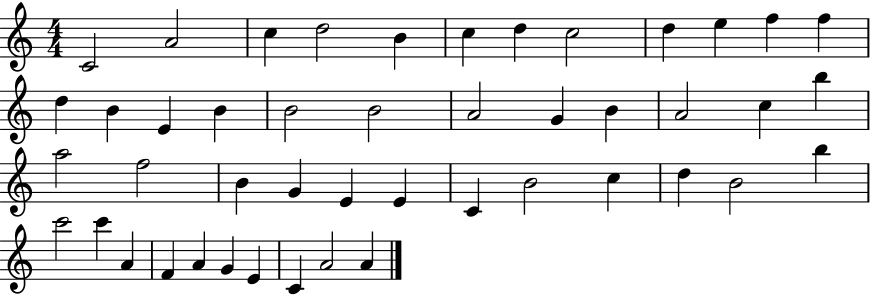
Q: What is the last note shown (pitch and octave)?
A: A4